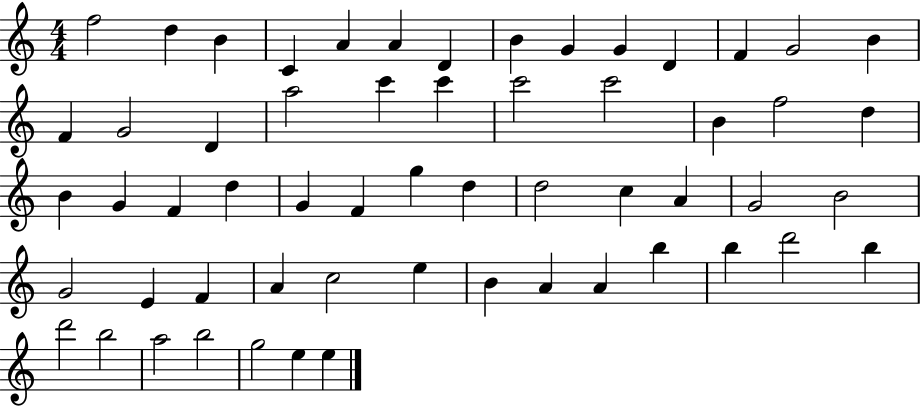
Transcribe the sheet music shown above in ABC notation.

X:1
T:
M:4/4
L:1/8
K:C
f4 d2 B2 | C2 A2 A2 D2 | B2 G2 G2 D2 | F2 G4 B2 |
F2 G4 D2 | a4 c'2 c'2 | c'4 c'4 | B2 f4 d2 |
B2 G2 F2 d2 | G2 F2 g2 d2 | d4 c2 A2 | G4 B4 |
G4 E2 F2 | A2 c4 e2 | B2 A2 A2 b2 | b2 d'4 b2 |
d'4 b4 | a4 b4 | g4 e2 e2 |]